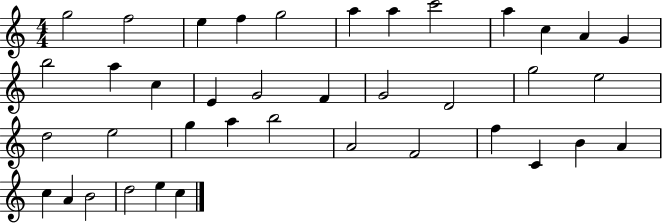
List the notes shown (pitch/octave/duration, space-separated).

G5/h F5/h E5/q F5/q G5/h A5/q A5/q C6/h A5/q C5/q A4/q G4/q B5/h A5/q C5/q E4/q G4/h F4/q G4/h D4/h G5/h E5/h D5/h E5/h G5/q A5/q B5/h A4/h F4/h F5/q C4/q B4/q A4/q C5/q A4/q B4/h D5/h E5/q C5/q